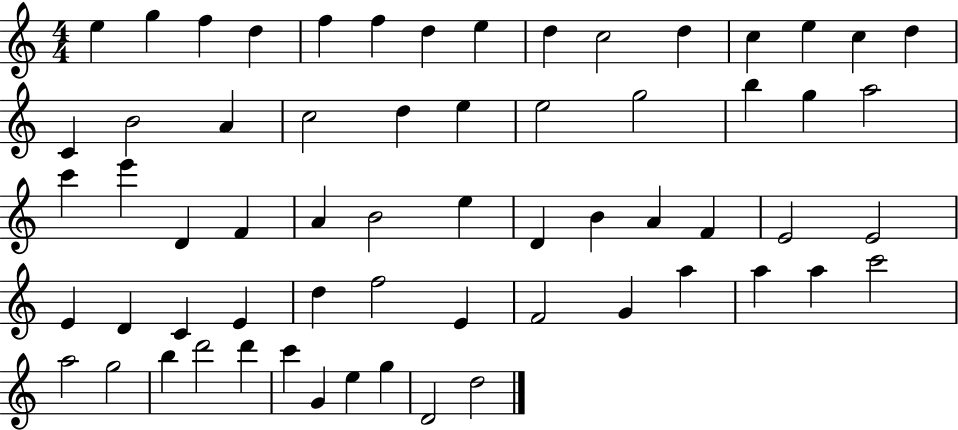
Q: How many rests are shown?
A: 0